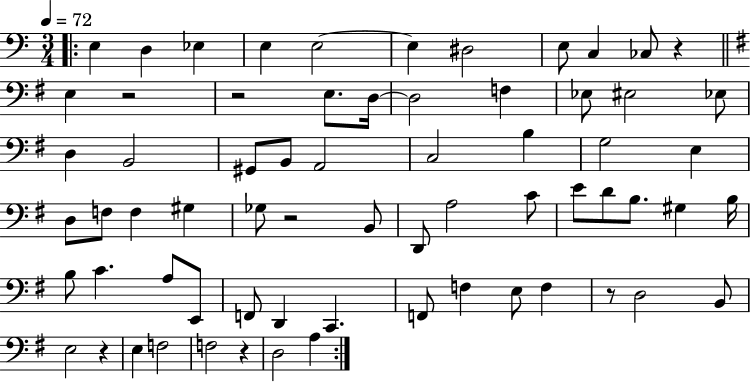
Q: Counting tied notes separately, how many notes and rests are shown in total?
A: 67